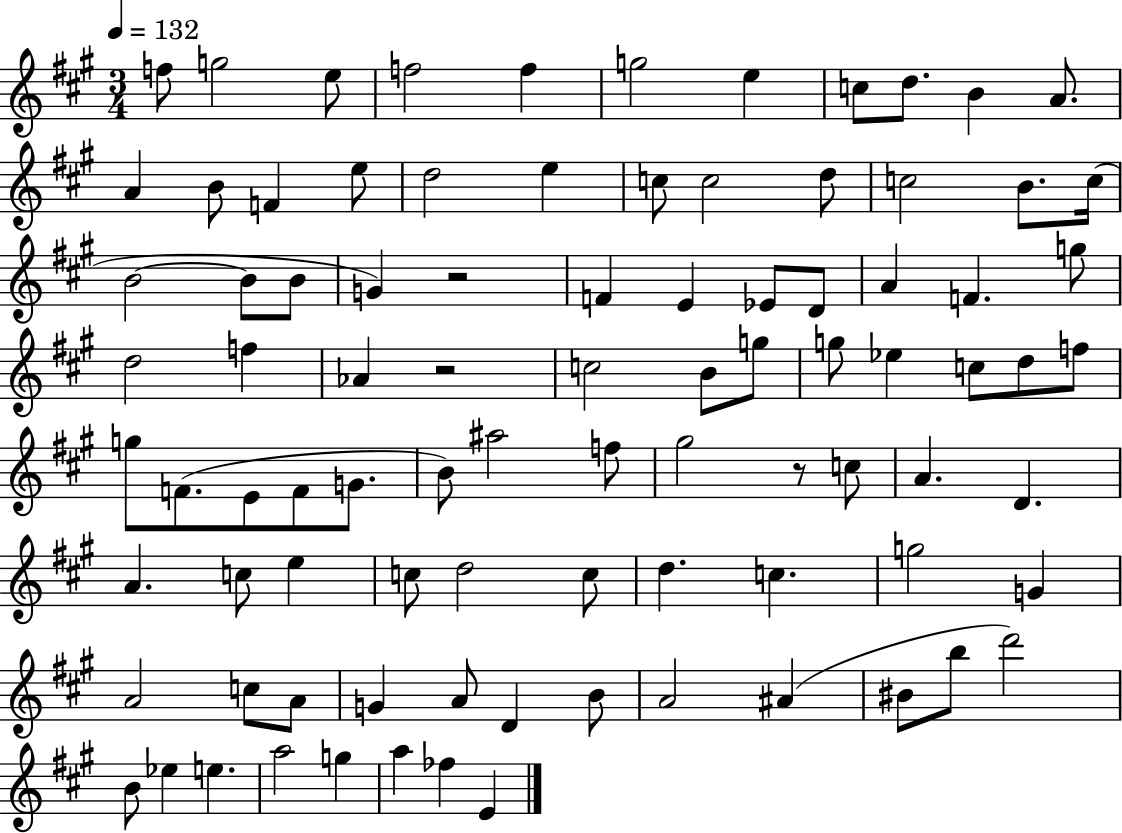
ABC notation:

X:1
T:
M:3/4
L:1/8
Q:1/4=132
K:A
=f =g4 e | =f4 =f2 | =g4 e2 | =c d3/2 B2 A3/2 |
A2 B =F2 e | d4 e2 | =c =c4 d | =c4 B3/2 (=c/2 |
B4- B B | =G2) z4 | =F2 E2 _E D | A2 =F3 =g |
d4 =f2 | _A2 z4 | =c4 B =g | =g _e2 =c d =f |
=g (=F3/2 E =F =G3/2 | B) ^a4 =f | g4 z =c | A3 D3 |
A3 =c e2 | =c d4 =c | d3 =c3 | =g4 =G2 |
A4 =c A | =G2 A D2 B | A4 (^A2 | ^B =b d'4) |
B _e2 =e3 | a4 =g2 | a2 _f2 E2 |]